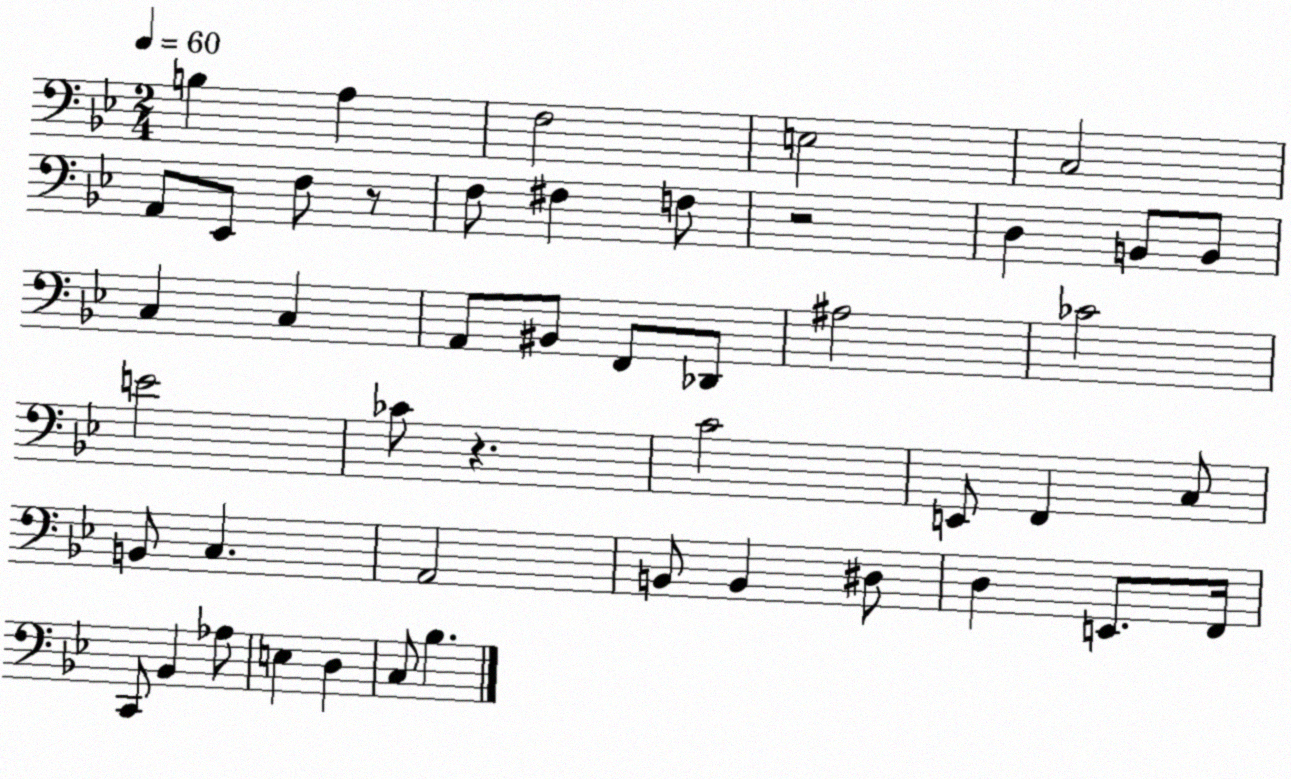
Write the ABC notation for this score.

X:1
T:
M:2/4
L:1/8
Q:1/4=60
K:Bb clef=bass
=B,2 A,2 | F,4 | =E,4 | C,4 |
A,, E,, F, z | F, ^F,2 =F, | z4 | D,2 =B,, =B,, |
C,2 C,2 | A,, ^B,, F,, _D,, | ^A,4 | _C4 |
=E4 | _C z3 | C4 | =E,, F,,2 C, |
=B,, C,3 | A,,4 | =B,, =B,,2 ^D, | D,2 =E,,3/2 F,,/2 |
C,, B,,2 _A, | =E,2 D,2 | C, B,3 |]